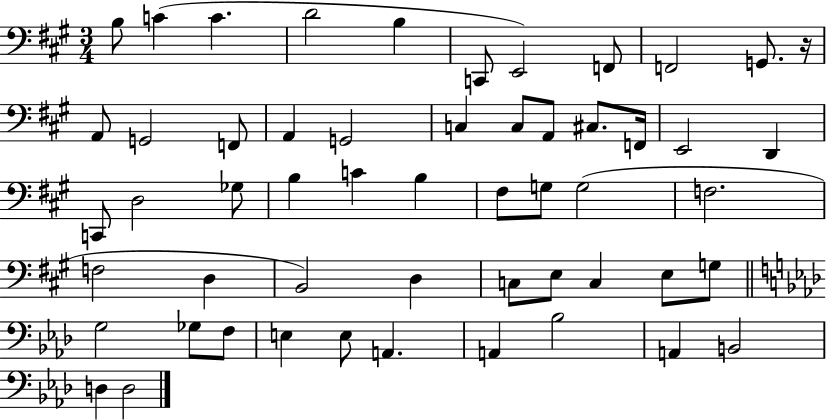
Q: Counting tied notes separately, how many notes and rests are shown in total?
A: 54